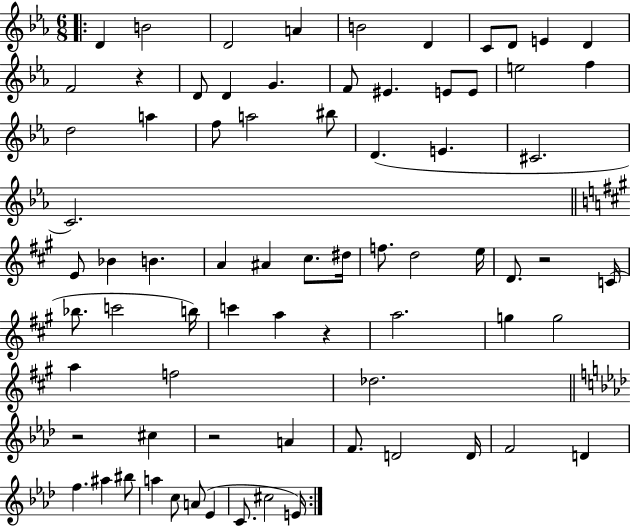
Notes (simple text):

D4/q B4/h D4/h A4/q B4/h D4/q C4/e D4/e E4/q D4/q F4/h R/q D4/e D4/q G4/q. F4/e E#4/q. E4/e E4/e E5/h F5/q D5/h A5/q F5/e A5/h B#5/e D4/q. E4/q. C#4/h. C4/h. E4/e Bb4/q B4/q. A4/q A#4/q C#5/e. D#5/s F5/e. D5/h E5/s D4/e. R/h C4/s Bb5/e. C6/h B5/s C6/q A5/q R/q A5/h. G5/q G5/h A5/q F5/h Db5/h. R/h C#5/q R/h A4/q F4/e. D4/h D4/s F4/h D4/q F5/q. A#5/q B#5/e A5/q C5/e A4/e Eb4/q C4/e. C#5/h E4/s